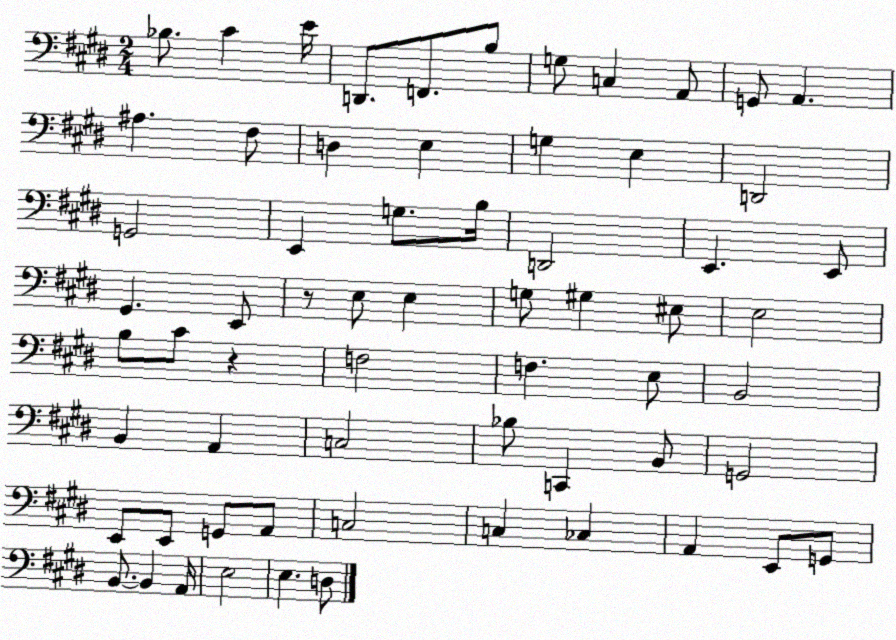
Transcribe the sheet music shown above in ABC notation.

X:1
T:
M:2/4
L:1/8
K:E clef=bass
_B,3/2 C2 E/2 | =D,,3/2 =F,,3/2 B, | =G, =C,2 A,, | =G,, A,,3 |
^A,3 F, | =D,2 E,2 | =G,2 E,2 | =D,,4 |
=G,,4 | E,,2 =G,3/2 B,/2 | =D,,4 | E,,3 E,, |
G,,3 E,, | z E, E,2 | =G, ^G,2 ^E, | E,4 |
B, C z2 | =F,4 | =F,3 E, | B,,4 |
B,,2 A,,2 | =C,4 | _B, =C,,2 =B,, | =G,,4 |
E,, E,, =G,, A,, | =C,4 | =C,2 _C,2 | A,,2 E,, =G,, |
B,,3/2- B,,2 A,,/2 | E,4 | E,3 =D, |]